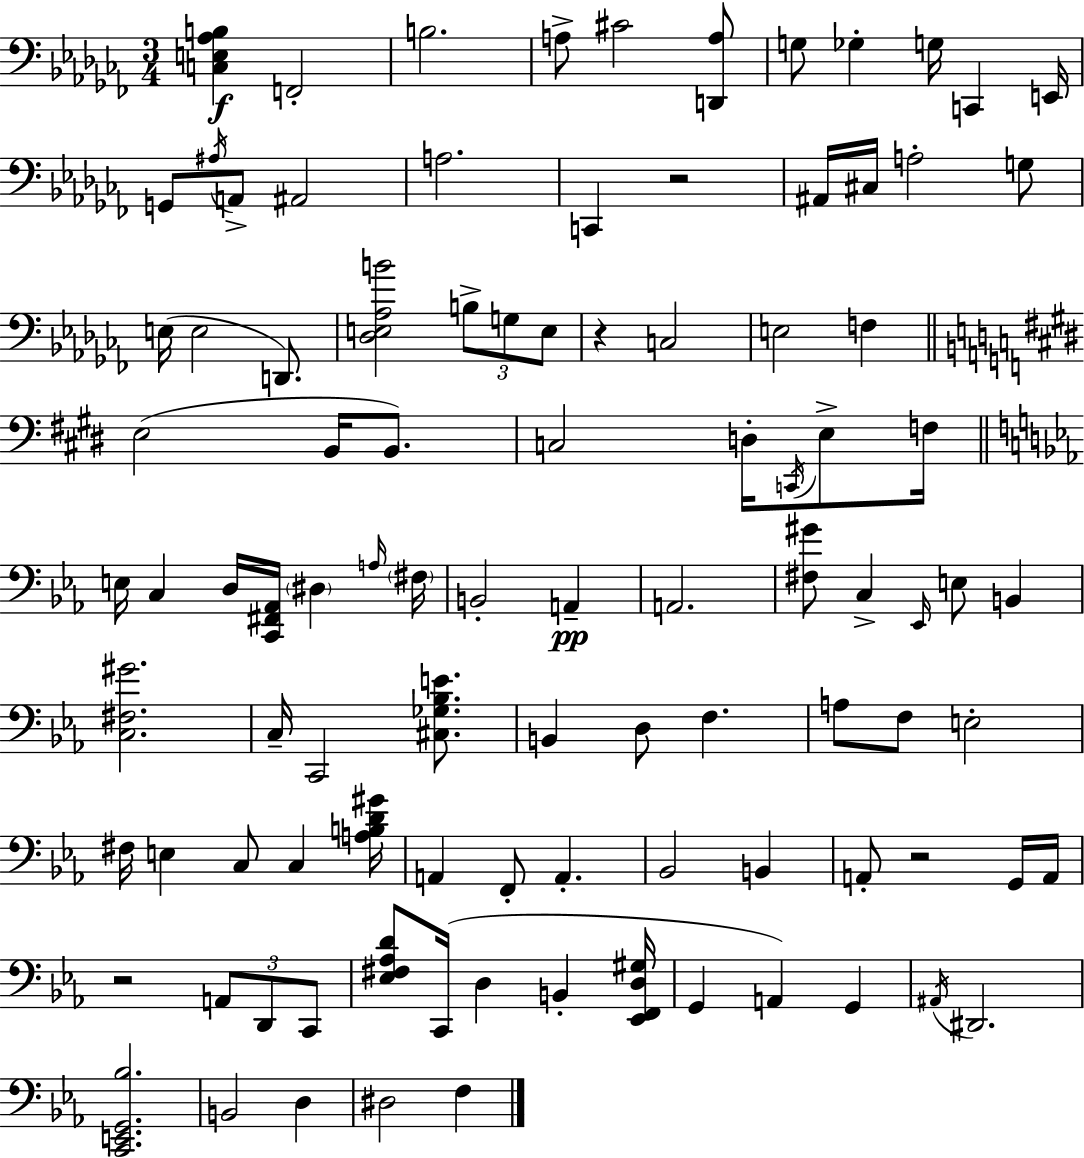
[C3,E3,Ab3,B3]/q F2/h B3/h. A3/e C#4/h [D2,A3]/e G3/e Gb3/q G3/s C2/q E2/s G2/e {A#3/s} A2/e A#2/h A3/h. C2/q R/h A#2/s C#3/s A3/h G3/e E3/s E3/h D2/e. [Db3,E3,Ab3,B4]/h 3(B3/e G3/e E3/e) R/q C3/h E3/h F3/q E3/h B2/s B2/e. C3/h D3/s {C2/s} E3/e F3/s E3/s C3/q D3/s [C2,F#2,Ab2]/s D#3/q {A3/s} F#3/s B2/h A2/q A2/h. [F#3,G#4]/e C3/q {Eb2/s} E3/e B2/q [C3,F#3,G#4]/h. C3/s C2/h [C#3,Gb3,Bb3,E4]/e. B2/q D3/e F3/q. A3/e F3/e E3/h F#3/s E3/q C3/e C3/q [A3,B3,D4,G#4]/s A2/q F2/e A2/q. Bb2/h B2/q A2/e R/h G2/s A2/s R/h 3(A2/e D2/e C2/e) [Eb3,F#3,Ab3,D4]/e C2/s D3/q B2/q [Eb2,F2,D3,G#3]/s G2/q A2/q G2/q {A#2/s} D#2/h. [C2,E2,G2,Bb3]/h. B2/h D3/q D#3/h F3/q